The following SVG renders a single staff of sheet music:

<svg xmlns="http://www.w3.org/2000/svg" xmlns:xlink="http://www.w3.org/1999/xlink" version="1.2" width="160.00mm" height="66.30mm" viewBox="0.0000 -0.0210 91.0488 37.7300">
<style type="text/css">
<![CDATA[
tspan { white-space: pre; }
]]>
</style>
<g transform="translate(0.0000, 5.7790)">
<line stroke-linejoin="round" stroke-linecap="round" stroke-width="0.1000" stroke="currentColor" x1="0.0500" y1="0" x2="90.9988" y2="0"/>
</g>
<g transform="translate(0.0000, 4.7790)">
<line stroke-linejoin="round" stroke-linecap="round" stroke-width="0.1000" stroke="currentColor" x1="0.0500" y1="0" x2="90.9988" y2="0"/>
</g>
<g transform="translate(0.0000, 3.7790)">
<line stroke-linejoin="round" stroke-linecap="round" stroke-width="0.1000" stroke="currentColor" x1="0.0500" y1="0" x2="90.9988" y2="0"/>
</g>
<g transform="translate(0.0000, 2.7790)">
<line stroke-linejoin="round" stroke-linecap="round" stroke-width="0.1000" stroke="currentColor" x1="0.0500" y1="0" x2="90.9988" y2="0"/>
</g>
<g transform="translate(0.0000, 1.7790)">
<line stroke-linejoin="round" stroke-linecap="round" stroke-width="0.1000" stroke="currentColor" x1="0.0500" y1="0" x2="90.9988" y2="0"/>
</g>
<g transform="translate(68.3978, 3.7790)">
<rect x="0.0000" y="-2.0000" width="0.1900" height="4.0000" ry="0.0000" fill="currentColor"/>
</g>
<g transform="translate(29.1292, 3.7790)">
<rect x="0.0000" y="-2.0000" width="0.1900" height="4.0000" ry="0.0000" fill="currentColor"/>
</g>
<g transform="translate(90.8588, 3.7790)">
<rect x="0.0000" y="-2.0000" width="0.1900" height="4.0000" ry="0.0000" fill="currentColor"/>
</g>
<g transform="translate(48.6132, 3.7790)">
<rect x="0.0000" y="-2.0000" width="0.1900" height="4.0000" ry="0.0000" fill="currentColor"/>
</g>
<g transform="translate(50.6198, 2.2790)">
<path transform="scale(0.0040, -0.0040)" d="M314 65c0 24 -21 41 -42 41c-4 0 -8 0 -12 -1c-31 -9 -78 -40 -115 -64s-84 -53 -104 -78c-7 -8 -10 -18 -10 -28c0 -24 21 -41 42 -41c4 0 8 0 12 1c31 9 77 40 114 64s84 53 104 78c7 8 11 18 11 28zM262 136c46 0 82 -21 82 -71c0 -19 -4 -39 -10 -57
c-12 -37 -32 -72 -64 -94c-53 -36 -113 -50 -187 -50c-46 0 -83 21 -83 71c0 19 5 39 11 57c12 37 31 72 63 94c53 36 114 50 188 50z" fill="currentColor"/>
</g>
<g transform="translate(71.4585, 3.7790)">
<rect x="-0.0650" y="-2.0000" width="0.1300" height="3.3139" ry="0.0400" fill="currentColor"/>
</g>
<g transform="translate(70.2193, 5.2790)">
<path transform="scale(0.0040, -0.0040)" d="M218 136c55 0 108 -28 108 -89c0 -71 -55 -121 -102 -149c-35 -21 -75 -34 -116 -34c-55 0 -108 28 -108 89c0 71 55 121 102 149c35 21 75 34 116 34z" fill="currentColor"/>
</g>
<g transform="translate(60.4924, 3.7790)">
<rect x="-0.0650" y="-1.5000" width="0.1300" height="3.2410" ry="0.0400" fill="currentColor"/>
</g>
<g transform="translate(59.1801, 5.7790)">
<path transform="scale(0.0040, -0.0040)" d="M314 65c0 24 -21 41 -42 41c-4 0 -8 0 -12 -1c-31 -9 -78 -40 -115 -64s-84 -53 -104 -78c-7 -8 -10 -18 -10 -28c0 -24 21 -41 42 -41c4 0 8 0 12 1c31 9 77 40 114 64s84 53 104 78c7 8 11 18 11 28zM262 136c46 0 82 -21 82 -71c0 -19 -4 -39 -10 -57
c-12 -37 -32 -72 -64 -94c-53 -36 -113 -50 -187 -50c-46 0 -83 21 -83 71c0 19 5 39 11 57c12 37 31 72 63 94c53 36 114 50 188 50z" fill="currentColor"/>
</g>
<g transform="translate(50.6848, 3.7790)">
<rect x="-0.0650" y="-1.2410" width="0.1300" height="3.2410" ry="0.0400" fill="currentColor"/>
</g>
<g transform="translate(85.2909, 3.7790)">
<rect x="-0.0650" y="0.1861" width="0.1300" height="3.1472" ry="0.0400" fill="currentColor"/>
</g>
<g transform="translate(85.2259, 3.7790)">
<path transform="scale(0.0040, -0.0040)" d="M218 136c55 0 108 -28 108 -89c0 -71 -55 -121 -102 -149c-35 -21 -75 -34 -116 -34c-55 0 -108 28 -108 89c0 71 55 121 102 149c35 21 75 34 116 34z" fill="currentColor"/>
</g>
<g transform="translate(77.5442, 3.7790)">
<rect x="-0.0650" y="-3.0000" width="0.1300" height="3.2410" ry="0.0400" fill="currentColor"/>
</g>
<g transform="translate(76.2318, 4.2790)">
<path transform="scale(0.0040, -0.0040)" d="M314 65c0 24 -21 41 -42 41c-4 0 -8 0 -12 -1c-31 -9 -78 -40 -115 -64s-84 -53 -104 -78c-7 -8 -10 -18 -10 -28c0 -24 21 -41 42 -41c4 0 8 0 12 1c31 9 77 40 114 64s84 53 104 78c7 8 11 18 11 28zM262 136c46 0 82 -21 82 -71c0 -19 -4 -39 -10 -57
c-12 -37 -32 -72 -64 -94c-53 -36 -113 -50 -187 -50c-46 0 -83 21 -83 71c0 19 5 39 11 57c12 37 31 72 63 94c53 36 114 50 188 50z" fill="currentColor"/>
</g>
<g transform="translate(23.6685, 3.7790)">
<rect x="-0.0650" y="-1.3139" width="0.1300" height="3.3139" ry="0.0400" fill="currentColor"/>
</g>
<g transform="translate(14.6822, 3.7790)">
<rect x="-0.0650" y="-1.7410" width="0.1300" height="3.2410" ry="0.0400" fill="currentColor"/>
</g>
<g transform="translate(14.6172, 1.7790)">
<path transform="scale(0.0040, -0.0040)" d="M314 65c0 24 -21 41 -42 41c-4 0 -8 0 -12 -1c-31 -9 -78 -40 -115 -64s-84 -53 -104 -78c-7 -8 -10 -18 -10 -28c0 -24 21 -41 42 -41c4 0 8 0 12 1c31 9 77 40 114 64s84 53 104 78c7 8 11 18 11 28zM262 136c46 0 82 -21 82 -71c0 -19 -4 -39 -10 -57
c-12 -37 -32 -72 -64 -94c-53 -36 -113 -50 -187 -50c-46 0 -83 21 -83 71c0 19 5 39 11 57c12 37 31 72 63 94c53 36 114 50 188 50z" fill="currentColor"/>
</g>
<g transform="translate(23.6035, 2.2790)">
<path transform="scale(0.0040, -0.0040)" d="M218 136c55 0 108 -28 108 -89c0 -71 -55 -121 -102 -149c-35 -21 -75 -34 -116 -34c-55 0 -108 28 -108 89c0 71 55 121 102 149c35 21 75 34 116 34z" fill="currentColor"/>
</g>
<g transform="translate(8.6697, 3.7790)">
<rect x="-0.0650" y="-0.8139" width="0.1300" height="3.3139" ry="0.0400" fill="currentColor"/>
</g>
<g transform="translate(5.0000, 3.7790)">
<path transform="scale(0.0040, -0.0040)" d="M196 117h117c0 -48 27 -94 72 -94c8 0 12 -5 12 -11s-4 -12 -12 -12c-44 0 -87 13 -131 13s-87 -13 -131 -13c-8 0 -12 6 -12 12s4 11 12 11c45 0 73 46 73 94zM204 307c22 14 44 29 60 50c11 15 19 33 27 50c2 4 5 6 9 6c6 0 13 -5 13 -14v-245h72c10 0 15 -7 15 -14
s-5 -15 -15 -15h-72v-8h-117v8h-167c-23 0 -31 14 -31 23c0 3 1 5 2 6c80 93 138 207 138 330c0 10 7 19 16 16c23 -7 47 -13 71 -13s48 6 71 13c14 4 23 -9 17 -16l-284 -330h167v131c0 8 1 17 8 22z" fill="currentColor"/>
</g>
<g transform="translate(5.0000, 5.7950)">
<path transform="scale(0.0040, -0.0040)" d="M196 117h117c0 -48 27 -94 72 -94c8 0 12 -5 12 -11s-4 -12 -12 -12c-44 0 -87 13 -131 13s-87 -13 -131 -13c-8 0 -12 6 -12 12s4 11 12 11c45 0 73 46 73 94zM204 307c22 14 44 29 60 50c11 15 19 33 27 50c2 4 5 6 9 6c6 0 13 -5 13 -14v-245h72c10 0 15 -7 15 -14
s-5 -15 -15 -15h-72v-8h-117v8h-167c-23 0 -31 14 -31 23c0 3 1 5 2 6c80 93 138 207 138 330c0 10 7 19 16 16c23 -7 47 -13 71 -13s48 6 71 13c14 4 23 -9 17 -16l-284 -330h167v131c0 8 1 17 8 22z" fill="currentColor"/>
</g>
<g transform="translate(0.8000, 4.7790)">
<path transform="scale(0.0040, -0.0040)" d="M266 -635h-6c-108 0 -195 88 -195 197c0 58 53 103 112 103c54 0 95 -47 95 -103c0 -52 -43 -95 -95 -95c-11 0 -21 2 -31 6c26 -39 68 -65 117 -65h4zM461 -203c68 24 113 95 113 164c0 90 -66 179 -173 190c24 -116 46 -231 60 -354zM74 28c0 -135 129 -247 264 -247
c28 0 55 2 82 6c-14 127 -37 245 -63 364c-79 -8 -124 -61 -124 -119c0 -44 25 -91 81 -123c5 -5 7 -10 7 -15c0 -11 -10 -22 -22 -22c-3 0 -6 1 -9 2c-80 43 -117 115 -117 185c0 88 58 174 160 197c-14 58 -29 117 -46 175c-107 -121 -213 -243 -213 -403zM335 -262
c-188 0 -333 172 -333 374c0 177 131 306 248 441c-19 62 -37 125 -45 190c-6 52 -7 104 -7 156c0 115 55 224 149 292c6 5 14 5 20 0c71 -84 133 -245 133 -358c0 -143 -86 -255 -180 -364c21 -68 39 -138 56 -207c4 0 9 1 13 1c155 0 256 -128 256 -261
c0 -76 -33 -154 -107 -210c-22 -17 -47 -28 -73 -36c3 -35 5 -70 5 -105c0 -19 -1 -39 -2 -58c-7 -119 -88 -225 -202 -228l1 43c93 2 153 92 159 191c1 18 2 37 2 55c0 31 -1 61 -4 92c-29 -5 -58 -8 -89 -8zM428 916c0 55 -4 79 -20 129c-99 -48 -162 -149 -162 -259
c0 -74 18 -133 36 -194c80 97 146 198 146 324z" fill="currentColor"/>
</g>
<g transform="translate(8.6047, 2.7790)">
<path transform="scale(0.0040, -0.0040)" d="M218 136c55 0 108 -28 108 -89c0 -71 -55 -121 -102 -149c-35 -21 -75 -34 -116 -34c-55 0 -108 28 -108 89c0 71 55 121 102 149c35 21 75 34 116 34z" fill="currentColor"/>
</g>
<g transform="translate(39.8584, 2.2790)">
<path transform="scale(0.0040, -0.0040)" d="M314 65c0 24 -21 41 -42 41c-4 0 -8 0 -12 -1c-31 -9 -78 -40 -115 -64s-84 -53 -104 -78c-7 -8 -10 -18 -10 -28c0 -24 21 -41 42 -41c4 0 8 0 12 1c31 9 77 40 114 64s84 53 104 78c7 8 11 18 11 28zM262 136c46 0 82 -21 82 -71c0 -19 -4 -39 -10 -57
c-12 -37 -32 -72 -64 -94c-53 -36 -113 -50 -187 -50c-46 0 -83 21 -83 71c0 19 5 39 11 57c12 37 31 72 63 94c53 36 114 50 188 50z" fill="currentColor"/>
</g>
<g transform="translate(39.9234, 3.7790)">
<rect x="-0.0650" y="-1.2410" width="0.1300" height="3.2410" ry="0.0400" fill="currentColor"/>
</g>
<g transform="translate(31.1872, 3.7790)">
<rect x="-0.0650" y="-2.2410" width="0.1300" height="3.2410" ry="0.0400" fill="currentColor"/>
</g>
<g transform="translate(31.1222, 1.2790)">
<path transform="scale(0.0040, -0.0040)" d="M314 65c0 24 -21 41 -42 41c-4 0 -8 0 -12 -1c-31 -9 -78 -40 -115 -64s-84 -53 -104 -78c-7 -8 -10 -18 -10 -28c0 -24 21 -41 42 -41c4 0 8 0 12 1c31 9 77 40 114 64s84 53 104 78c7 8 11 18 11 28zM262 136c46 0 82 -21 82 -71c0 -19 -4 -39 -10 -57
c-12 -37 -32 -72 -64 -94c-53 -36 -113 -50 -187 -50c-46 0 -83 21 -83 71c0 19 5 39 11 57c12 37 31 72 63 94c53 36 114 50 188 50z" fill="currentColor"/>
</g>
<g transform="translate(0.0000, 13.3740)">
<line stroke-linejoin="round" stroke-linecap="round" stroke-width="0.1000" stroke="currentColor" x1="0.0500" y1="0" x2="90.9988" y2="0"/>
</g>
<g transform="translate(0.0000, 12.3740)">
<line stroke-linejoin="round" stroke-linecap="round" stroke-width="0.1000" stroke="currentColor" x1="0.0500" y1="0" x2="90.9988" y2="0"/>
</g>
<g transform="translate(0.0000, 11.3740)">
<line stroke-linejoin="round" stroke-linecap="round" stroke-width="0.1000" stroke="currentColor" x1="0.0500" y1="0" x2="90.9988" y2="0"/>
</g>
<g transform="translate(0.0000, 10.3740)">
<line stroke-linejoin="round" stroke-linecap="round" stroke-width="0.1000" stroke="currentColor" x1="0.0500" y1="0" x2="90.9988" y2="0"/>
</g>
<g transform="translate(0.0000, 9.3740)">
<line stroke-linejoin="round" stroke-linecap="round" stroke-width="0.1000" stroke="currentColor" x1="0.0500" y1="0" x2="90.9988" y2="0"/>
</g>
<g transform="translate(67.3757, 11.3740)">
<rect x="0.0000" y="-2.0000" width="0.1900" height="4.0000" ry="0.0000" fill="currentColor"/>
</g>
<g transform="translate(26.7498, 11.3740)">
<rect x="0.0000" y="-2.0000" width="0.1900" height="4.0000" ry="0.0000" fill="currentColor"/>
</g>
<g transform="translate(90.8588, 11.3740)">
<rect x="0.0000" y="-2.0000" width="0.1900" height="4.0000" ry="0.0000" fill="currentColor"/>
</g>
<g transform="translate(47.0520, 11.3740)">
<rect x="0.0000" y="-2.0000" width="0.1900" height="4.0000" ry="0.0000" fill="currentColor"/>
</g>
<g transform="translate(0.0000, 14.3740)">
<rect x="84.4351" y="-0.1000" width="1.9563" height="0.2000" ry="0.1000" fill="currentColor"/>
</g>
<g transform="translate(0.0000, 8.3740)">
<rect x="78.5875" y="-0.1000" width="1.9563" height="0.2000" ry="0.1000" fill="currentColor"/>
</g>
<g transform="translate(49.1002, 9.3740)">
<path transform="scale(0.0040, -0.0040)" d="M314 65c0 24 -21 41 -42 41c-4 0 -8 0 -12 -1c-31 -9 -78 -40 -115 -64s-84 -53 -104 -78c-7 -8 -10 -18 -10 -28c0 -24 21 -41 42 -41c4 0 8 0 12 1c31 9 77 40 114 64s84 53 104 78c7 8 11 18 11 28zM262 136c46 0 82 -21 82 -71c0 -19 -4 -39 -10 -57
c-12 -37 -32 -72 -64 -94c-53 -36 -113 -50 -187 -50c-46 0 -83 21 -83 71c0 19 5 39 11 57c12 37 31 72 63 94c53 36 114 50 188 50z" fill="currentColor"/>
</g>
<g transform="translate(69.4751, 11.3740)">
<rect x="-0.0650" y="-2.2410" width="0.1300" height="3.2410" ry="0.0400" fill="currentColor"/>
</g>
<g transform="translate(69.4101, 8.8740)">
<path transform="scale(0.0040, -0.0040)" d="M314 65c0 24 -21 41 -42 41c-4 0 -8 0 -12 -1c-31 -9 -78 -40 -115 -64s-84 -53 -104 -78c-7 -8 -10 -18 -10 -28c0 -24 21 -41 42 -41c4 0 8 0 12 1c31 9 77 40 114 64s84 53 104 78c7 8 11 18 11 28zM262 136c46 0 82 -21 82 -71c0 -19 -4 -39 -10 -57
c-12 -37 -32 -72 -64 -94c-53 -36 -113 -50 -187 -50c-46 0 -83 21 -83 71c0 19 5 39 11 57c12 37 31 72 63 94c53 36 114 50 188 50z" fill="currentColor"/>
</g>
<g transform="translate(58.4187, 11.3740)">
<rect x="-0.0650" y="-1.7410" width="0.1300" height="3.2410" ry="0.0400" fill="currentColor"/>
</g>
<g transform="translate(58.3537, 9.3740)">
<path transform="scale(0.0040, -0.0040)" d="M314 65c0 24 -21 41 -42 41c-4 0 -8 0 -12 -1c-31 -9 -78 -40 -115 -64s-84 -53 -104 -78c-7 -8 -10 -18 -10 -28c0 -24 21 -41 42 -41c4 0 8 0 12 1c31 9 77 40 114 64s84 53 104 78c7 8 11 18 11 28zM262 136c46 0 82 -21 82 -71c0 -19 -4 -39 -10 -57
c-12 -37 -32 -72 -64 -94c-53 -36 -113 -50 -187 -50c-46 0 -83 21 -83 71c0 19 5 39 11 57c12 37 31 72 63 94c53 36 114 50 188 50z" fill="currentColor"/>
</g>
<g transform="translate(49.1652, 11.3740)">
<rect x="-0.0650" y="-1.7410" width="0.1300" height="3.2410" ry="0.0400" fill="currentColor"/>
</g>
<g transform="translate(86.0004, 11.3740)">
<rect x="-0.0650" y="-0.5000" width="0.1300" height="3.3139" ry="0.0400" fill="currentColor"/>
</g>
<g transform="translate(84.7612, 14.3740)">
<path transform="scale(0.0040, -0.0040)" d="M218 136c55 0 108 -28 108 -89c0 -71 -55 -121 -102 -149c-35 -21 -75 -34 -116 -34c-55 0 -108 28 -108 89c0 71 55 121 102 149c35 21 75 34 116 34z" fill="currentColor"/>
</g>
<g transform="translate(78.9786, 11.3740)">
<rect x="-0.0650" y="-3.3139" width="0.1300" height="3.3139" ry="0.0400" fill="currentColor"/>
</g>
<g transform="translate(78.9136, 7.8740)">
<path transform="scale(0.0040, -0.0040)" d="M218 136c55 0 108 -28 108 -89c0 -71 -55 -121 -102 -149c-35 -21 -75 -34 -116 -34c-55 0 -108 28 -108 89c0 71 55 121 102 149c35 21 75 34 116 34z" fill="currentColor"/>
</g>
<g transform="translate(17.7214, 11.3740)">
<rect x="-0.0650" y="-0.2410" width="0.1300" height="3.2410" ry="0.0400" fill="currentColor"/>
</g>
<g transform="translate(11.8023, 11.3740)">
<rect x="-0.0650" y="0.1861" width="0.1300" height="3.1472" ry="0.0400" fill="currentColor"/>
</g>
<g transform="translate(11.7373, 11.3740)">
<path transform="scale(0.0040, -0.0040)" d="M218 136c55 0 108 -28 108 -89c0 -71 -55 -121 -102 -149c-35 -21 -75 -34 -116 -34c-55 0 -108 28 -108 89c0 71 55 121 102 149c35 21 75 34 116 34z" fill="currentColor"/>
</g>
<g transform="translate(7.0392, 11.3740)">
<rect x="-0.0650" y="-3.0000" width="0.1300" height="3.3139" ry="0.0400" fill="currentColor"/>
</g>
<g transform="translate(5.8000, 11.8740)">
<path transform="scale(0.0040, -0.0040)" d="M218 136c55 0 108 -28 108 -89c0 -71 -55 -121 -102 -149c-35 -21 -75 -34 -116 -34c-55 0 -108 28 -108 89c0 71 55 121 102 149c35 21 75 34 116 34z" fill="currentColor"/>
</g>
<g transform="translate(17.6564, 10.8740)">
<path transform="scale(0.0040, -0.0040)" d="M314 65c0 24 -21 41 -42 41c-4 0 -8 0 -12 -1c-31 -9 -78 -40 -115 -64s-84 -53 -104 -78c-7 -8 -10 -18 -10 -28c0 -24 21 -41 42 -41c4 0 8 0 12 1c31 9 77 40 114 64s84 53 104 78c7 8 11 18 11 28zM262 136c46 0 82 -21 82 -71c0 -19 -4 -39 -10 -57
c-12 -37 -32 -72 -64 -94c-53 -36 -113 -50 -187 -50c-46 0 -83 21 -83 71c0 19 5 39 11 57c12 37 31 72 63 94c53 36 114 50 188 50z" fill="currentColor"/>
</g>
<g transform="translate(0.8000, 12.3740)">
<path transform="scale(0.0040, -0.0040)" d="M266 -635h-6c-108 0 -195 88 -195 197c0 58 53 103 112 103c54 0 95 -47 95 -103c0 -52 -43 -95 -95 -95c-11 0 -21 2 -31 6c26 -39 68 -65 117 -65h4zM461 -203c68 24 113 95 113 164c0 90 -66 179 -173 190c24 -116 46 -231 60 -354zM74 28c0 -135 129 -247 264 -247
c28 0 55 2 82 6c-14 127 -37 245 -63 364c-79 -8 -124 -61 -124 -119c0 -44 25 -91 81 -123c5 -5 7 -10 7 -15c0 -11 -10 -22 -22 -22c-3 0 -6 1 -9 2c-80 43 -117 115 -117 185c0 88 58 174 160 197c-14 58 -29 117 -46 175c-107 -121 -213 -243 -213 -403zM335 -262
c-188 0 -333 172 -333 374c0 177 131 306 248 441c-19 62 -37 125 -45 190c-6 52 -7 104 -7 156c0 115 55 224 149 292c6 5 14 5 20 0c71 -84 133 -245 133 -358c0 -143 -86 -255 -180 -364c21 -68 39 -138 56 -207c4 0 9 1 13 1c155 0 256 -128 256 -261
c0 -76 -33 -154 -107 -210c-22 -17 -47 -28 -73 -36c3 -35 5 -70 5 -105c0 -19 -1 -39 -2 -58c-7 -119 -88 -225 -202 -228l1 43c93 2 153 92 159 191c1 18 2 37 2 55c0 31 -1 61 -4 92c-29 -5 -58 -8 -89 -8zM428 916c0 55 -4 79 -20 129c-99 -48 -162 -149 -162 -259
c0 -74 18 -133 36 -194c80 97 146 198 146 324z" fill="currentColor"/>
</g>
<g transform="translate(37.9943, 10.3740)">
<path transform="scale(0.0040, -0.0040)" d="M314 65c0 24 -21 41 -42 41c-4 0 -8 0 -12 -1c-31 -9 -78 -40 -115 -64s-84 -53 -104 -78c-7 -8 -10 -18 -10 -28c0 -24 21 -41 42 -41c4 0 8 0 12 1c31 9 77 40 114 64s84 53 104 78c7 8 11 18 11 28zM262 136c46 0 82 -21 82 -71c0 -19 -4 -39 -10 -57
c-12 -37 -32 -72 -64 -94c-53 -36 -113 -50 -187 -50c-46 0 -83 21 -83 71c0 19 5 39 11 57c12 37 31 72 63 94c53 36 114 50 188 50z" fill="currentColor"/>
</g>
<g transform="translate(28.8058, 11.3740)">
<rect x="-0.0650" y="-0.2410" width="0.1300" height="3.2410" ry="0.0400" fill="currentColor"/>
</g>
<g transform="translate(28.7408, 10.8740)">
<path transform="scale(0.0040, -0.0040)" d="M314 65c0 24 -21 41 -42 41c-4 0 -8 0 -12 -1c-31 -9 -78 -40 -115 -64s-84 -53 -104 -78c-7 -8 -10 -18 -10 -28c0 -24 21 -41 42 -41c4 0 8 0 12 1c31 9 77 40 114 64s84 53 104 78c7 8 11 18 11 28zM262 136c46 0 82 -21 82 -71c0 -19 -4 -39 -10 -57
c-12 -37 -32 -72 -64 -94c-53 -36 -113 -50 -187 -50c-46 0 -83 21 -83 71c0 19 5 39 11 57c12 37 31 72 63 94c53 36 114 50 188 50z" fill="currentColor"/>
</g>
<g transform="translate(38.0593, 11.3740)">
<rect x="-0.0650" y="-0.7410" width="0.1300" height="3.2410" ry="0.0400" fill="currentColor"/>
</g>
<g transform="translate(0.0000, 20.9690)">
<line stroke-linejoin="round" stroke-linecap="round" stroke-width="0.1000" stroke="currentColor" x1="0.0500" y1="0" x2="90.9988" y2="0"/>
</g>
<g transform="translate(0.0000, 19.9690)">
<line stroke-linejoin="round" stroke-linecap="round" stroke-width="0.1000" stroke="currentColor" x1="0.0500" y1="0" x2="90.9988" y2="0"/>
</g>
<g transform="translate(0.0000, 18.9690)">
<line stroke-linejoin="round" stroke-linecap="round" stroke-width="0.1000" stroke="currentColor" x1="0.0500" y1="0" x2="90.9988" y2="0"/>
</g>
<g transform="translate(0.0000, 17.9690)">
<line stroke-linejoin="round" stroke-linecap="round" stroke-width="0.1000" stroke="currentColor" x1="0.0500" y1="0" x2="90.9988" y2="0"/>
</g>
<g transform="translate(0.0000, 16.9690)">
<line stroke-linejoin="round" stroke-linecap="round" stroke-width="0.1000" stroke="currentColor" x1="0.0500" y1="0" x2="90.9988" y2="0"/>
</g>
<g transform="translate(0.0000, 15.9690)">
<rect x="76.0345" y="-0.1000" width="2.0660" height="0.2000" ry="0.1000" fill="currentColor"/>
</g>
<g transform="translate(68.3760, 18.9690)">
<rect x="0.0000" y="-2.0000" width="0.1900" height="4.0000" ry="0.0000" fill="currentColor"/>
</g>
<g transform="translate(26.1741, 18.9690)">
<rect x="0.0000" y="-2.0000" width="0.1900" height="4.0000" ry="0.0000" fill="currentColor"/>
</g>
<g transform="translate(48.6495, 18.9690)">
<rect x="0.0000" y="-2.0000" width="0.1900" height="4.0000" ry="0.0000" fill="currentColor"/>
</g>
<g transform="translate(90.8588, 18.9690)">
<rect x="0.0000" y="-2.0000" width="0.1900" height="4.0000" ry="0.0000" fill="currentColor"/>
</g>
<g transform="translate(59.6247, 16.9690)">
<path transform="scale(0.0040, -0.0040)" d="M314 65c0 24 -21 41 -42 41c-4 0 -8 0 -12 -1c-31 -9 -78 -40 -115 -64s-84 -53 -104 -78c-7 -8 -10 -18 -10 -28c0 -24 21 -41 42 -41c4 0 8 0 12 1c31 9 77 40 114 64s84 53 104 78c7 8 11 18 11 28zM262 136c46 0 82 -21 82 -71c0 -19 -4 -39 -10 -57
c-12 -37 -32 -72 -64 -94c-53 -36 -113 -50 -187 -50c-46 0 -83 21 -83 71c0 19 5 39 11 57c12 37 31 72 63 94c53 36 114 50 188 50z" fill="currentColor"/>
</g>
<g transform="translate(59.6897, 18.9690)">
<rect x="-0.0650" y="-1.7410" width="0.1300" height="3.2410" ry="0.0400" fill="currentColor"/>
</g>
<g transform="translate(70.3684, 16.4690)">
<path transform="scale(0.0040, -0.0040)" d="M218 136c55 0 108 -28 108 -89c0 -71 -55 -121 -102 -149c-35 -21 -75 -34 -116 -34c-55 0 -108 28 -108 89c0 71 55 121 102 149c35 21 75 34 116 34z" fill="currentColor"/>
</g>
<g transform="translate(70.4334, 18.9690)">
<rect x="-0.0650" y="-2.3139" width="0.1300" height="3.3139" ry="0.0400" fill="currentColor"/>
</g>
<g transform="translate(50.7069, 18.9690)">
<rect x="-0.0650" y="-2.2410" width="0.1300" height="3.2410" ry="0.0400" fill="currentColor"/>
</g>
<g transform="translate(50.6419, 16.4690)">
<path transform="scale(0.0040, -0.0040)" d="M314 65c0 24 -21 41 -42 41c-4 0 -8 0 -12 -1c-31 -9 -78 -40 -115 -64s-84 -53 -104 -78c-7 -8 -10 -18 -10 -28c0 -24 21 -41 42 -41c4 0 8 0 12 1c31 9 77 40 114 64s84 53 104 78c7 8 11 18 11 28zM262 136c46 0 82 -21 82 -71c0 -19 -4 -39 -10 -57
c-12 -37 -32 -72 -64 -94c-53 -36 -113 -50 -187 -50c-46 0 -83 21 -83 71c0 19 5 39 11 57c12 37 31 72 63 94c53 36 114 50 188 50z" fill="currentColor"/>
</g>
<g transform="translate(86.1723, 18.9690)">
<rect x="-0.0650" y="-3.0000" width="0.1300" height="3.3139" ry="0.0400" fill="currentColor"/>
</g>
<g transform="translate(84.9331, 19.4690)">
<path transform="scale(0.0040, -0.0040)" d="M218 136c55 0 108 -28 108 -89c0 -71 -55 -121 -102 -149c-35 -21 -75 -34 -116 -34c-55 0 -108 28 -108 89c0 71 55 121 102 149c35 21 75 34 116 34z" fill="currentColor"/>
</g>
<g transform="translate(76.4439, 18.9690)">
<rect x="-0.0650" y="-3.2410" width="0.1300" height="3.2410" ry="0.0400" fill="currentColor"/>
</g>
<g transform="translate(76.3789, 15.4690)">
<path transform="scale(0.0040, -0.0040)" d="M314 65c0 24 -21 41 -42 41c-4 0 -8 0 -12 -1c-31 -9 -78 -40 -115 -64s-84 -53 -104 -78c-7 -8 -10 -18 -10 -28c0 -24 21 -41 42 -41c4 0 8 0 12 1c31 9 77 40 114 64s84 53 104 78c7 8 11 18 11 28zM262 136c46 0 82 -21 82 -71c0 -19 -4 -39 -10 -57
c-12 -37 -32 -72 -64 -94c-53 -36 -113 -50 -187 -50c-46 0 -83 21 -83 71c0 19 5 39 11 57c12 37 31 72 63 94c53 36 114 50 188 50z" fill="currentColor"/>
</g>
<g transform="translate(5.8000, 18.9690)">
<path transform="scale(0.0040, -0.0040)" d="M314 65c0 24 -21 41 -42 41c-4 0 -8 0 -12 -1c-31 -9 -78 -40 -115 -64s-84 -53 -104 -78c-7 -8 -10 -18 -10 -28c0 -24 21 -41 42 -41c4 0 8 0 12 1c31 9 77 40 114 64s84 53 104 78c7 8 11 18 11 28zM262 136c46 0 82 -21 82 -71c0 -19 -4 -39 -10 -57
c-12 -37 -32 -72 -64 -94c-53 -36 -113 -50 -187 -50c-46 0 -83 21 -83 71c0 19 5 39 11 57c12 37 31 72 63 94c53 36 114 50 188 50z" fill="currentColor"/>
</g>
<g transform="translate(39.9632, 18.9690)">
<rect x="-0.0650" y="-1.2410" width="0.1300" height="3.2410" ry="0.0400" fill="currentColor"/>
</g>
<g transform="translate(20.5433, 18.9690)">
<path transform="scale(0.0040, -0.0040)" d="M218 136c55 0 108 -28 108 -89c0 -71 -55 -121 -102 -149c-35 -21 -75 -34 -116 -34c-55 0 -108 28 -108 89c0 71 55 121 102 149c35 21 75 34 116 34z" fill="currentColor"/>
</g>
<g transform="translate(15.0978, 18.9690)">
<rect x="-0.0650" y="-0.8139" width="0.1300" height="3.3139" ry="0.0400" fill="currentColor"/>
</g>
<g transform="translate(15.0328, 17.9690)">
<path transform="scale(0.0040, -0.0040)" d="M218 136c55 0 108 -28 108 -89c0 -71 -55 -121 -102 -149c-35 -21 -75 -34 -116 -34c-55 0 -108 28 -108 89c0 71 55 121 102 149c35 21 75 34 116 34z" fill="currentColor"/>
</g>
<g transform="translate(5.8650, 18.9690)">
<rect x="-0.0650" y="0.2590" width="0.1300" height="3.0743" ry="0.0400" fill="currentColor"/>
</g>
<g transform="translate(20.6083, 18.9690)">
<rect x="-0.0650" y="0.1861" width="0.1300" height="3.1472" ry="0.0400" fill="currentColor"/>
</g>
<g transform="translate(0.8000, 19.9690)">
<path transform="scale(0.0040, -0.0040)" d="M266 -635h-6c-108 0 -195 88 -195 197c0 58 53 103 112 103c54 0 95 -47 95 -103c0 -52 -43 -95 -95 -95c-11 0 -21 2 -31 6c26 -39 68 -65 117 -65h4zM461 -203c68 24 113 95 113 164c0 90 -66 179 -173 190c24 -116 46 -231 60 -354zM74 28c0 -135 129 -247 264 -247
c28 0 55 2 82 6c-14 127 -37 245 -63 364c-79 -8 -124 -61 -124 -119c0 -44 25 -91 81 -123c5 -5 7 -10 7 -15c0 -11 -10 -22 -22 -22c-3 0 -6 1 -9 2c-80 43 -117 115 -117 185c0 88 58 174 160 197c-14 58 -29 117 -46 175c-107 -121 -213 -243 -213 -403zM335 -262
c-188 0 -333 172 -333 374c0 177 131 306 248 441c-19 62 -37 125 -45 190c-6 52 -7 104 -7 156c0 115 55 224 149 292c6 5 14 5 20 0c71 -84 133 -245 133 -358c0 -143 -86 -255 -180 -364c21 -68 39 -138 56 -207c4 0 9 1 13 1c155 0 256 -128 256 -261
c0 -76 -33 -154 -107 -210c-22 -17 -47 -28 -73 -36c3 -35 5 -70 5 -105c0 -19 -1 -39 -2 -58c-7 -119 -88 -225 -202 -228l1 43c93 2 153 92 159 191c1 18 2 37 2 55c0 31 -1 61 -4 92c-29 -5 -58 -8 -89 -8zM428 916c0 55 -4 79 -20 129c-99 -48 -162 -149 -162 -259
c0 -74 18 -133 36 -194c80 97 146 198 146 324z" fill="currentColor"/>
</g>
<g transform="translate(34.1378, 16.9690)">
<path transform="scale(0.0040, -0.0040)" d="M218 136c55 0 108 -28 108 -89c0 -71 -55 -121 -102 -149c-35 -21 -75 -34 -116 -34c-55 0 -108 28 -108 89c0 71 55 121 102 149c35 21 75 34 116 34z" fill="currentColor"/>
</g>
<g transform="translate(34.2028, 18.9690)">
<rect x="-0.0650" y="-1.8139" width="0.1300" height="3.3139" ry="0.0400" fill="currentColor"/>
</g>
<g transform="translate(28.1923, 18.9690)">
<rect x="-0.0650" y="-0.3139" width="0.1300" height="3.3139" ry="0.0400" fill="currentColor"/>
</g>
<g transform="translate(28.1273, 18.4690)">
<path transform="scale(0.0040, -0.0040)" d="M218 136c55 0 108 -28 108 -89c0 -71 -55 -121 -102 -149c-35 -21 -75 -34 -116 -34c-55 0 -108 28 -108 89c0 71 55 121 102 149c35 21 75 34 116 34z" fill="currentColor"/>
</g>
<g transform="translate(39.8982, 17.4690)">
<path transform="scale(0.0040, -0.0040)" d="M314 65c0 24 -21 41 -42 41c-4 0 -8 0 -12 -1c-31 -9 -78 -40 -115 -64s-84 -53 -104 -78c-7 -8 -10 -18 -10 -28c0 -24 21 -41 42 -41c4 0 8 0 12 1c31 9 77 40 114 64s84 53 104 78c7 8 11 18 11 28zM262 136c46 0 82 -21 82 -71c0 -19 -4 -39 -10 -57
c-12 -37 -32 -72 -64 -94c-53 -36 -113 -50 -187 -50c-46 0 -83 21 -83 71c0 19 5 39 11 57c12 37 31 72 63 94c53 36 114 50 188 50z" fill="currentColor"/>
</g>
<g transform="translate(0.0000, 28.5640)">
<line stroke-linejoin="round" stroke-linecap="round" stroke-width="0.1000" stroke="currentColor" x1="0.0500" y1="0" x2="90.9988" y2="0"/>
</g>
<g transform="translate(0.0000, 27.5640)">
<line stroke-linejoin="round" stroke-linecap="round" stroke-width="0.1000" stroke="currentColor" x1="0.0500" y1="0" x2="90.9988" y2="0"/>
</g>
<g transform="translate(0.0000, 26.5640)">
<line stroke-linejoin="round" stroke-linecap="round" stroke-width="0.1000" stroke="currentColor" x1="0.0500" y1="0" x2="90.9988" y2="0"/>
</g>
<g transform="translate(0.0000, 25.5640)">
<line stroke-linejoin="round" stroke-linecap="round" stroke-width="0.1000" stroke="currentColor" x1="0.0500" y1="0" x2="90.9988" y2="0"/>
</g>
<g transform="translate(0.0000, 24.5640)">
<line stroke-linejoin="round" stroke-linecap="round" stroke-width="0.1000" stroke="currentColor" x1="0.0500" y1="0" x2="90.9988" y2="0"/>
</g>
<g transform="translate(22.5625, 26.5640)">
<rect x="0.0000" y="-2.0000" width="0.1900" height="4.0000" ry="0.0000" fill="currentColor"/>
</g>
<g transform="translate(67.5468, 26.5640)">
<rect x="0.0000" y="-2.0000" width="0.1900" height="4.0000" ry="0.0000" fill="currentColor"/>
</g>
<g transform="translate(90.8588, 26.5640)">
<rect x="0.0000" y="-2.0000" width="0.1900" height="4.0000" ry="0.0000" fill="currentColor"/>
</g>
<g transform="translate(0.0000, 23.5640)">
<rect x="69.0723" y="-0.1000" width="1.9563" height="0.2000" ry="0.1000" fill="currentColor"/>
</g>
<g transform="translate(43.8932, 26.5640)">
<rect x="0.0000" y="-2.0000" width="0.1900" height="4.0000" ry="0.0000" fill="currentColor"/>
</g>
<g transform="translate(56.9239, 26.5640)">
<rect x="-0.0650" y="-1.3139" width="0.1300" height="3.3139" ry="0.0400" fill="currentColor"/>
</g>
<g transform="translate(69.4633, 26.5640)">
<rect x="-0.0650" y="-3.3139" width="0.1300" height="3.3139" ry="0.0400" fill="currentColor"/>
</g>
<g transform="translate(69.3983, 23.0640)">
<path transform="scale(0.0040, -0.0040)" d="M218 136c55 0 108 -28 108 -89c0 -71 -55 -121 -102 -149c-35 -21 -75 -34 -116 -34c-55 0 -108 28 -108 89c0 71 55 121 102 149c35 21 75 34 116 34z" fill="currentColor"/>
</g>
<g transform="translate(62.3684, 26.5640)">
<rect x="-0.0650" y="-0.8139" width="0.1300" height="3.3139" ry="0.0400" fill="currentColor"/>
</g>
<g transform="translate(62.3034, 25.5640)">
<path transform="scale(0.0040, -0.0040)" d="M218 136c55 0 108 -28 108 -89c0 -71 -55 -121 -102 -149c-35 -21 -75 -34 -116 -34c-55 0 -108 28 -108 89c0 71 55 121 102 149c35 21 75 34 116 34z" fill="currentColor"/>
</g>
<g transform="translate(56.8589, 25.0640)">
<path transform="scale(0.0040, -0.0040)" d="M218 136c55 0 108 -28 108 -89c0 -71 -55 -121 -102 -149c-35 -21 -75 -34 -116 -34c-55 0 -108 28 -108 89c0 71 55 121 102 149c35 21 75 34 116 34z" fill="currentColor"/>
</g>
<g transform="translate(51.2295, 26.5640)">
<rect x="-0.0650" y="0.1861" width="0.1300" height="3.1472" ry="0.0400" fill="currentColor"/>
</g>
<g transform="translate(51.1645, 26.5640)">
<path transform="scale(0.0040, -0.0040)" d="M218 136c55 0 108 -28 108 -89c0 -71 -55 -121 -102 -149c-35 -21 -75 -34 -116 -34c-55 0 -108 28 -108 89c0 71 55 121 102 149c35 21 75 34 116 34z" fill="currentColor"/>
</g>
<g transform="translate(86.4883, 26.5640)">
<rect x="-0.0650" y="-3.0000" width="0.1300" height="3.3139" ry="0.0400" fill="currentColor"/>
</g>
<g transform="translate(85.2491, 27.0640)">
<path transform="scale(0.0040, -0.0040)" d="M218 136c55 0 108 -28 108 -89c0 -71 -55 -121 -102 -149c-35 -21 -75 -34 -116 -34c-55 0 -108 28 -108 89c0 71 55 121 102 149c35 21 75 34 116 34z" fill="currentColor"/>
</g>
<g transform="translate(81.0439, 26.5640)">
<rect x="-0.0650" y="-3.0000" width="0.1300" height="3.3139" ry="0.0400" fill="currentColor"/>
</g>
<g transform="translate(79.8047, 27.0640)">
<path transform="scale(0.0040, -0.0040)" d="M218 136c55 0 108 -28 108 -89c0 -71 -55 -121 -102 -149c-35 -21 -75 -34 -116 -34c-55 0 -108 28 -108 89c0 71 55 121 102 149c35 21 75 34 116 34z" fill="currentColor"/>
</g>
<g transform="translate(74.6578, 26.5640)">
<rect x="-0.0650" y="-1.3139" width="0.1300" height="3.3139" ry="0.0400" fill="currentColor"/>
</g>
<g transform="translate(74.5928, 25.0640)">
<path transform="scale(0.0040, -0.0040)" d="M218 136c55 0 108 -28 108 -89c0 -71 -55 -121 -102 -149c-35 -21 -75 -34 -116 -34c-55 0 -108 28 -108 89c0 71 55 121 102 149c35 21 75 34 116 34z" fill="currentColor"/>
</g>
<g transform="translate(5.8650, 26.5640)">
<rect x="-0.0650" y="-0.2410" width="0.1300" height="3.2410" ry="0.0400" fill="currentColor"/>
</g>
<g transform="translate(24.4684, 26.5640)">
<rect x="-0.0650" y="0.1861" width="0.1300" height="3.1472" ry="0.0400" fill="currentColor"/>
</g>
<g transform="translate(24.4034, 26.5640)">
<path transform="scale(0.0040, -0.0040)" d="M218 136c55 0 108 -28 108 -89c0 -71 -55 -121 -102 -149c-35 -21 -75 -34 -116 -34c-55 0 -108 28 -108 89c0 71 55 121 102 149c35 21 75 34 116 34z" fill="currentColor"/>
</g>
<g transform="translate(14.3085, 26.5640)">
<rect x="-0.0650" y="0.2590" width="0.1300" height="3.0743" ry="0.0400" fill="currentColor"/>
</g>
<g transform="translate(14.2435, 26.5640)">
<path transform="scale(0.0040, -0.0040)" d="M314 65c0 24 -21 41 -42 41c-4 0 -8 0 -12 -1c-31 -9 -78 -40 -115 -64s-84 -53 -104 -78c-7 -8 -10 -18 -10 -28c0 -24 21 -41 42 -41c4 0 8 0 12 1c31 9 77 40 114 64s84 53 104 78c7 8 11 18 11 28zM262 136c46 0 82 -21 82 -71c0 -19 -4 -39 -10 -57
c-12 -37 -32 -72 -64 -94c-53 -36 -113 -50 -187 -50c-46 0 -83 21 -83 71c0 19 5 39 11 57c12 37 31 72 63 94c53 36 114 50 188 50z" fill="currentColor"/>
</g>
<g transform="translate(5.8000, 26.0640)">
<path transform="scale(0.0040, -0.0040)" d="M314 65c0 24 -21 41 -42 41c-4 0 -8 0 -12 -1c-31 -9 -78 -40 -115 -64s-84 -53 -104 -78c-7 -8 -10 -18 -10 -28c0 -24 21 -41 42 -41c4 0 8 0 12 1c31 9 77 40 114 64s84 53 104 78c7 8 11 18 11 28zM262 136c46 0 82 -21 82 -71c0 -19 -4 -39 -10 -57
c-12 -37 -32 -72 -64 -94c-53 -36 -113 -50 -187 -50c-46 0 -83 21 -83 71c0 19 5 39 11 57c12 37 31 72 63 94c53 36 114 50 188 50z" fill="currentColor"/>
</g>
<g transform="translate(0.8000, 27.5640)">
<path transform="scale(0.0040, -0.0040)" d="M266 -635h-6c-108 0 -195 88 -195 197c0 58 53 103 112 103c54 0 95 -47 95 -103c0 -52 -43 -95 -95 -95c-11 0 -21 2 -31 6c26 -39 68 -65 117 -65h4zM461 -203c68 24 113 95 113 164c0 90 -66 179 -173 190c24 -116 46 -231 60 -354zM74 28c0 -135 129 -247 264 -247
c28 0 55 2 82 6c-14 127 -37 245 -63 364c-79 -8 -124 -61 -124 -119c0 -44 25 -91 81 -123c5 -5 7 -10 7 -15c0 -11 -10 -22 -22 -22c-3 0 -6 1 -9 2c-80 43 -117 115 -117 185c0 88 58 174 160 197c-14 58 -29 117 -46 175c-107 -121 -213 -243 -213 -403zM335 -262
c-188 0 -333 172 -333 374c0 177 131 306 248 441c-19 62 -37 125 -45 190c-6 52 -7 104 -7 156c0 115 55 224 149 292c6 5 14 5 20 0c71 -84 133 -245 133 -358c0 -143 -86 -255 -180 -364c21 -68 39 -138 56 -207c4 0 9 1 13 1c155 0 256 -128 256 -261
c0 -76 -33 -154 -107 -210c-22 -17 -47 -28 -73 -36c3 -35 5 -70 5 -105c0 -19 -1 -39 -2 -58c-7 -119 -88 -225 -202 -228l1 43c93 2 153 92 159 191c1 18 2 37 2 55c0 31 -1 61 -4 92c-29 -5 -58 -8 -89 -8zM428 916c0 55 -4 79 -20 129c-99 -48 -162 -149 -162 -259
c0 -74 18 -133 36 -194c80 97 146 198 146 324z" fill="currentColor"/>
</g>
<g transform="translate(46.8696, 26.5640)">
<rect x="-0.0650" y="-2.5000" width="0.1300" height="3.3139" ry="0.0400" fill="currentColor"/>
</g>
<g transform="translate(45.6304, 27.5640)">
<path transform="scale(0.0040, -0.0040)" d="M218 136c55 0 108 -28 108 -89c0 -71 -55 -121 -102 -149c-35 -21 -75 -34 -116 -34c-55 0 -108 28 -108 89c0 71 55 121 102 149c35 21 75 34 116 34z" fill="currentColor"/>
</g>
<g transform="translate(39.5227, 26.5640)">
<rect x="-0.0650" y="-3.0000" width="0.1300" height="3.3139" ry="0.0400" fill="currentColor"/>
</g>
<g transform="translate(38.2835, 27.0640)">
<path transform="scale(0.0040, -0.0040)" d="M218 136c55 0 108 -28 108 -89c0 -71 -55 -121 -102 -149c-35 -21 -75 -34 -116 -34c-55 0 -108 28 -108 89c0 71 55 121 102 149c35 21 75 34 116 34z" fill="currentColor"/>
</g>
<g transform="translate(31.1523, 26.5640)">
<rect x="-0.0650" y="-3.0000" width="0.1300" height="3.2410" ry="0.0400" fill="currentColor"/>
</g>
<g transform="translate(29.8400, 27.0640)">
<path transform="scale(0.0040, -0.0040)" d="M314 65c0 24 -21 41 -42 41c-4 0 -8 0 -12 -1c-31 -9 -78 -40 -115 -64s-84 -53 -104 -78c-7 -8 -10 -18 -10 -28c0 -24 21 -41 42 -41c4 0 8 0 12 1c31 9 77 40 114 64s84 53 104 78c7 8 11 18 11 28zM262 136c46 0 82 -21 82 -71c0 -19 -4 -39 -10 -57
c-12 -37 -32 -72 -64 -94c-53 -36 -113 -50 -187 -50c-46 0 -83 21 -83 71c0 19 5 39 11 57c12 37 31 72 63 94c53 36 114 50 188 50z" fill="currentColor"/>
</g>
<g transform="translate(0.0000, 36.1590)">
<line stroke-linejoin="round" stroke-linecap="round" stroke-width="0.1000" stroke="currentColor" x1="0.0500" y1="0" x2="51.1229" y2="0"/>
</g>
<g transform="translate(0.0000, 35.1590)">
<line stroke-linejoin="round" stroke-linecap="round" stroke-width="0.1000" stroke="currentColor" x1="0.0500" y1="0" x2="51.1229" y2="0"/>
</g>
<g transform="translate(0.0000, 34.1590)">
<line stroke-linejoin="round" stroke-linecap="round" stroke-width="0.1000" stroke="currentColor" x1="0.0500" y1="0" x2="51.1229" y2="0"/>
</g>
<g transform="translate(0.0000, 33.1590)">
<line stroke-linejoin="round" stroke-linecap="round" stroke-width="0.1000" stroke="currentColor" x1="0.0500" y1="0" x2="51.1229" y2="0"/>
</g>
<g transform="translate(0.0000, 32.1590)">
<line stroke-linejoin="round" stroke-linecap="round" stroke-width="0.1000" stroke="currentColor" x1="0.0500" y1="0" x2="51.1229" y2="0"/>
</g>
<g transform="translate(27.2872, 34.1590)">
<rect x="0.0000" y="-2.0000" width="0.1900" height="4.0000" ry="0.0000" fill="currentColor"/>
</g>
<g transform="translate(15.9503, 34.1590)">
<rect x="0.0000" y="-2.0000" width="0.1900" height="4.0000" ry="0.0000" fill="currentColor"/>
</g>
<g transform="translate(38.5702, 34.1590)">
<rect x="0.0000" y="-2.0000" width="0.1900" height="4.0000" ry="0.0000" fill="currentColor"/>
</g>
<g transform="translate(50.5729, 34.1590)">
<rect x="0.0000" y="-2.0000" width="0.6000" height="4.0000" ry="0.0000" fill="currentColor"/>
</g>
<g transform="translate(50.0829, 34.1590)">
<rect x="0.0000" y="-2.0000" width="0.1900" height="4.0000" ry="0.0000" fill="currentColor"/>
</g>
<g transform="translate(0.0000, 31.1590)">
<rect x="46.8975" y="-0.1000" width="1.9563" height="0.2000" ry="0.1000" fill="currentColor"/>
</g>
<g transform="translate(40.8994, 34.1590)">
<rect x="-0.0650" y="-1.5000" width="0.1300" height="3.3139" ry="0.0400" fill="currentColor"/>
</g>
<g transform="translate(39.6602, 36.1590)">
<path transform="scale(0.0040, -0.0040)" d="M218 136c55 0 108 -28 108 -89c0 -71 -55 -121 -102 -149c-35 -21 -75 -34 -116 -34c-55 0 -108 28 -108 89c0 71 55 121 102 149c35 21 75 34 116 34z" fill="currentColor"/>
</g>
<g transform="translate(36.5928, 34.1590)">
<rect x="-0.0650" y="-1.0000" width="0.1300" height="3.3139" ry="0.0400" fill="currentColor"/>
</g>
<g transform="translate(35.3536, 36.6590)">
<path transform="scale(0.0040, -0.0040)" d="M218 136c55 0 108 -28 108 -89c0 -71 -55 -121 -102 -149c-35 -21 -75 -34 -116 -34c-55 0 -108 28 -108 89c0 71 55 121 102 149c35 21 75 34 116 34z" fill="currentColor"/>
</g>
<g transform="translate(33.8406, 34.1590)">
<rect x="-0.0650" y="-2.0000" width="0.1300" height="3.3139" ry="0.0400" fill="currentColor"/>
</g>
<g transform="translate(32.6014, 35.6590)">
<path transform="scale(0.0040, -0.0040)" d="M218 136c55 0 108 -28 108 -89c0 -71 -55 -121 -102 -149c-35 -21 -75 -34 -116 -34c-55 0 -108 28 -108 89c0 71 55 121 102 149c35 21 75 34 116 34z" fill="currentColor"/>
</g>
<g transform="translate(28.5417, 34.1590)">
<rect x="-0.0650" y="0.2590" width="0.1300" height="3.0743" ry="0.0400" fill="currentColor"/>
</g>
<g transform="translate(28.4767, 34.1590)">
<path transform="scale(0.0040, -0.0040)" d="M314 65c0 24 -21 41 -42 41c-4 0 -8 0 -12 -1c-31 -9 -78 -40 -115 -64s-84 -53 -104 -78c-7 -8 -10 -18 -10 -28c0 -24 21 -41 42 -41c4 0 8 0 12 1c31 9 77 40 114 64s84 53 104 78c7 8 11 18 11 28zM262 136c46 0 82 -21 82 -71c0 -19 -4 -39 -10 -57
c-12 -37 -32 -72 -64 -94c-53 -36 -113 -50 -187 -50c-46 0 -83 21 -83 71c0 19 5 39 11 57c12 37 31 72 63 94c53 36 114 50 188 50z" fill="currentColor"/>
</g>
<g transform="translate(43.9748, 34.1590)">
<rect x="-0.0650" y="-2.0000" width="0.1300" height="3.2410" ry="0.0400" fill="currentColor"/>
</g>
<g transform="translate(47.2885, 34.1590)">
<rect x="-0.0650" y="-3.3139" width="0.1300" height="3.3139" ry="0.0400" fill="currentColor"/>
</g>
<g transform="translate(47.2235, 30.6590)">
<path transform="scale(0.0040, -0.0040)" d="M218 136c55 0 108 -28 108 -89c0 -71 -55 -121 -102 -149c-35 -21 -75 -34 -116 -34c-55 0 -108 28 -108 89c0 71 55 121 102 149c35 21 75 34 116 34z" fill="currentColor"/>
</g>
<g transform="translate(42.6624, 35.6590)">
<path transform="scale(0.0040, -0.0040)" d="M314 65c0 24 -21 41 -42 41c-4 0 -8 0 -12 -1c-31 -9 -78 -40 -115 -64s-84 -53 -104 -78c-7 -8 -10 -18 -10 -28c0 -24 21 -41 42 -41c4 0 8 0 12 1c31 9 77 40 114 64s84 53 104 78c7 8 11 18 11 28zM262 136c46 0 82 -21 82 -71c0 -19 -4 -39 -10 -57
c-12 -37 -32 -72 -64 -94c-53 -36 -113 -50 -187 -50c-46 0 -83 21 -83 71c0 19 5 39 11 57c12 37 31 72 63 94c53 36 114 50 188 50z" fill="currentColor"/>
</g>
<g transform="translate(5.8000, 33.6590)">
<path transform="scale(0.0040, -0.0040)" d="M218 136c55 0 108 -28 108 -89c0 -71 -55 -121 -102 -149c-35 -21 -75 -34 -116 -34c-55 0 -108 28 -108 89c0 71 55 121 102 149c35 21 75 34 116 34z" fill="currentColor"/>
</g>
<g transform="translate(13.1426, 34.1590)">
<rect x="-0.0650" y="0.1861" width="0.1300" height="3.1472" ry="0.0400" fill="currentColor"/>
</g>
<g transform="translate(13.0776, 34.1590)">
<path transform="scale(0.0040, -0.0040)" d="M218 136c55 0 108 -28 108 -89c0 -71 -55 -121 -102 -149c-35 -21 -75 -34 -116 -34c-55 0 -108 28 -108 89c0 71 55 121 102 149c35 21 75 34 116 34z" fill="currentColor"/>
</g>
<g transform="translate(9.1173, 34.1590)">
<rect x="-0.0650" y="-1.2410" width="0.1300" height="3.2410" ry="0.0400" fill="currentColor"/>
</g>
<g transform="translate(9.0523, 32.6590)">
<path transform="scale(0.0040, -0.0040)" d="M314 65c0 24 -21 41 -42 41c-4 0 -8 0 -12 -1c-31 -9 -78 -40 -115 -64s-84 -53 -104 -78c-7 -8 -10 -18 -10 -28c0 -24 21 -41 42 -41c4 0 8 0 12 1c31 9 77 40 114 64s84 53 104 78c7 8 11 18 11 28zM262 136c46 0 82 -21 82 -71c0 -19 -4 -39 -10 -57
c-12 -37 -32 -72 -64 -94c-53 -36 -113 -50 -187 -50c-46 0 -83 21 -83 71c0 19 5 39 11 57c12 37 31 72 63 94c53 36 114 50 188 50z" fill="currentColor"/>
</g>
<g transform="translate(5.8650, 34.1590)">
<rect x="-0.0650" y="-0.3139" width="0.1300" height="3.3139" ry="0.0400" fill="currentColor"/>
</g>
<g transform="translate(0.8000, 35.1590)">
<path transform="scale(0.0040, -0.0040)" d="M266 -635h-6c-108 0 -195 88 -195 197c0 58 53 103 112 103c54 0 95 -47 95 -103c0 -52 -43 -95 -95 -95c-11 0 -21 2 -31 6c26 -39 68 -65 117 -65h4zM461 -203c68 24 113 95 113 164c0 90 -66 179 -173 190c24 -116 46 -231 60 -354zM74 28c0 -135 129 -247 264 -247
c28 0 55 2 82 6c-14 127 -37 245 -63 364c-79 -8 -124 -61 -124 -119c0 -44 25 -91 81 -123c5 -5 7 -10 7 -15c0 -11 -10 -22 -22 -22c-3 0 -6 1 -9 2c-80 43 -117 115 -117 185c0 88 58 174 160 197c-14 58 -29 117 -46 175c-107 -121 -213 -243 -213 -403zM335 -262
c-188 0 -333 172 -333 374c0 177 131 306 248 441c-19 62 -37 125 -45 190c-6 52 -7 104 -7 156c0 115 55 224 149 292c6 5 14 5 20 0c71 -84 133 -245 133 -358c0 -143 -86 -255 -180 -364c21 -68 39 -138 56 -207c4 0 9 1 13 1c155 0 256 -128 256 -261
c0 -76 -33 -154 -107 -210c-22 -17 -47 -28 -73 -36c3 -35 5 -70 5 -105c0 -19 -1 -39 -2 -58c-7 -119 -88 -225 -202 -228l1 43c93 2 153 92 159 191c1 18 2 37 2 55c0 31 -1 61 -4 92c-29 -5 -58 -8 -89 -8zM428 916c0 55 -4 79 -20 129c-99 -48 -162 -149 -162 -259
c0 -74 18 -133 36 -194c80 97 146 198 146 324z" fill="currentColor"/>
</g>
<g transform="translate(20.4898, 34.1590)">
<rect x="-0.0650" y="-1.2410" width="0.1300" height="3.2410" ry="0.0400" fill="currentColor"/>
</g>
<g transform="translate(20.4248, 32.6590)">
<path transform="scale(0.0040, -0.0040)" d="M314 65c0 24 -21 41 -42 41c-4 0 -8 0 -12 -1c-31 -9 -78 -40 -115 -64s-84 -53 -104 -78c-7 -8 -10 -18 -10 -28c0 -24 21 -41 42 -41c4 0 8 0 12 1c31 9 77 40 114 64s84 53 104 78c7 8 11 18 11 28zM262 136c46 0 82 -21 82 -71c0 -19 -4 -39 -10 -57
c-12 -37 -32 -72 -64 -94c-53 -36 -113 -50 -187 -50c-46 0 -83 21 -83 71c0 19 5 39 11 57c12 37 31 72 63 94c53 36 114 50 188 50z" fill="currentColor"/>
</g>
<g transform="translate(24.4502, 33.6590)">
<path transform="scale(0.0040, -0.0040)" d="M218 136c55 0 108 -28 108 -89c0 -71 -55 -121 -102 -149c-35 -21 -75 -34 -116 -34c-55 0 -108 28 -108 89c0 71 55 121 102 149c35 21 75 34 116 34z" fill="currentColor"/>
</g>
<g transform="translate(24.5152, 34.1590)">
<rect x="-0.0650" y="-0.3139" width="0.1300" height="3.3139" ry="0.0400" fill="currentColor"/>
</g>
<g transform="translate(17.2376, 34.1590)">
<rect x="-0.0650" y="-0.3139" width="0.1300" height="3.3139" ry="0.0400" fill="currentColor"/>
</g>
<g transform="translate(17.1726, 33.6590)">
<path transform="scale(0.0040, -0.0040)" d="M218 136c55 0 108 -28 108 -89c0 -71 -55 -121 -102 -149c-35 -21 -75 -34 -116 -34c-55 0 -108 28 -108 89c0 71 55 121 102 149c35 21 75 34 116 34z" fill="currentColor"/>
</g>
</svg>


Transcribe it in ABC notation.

X:1
T:
M:4/4
L:1/8
K:C
d2 f4 e2 | g4 e4 | e4 E4 | F2 A4 B2 |
A2 B2 c4 | c4 d4 | f4 f4 | g4 b2 C2 |
B4 d2 B2 | c2 f2 e4 | g4 f4 | g2 b4 A2 |
c4 B4 | B2 A4 A2 | G2 B2 e2 d2 | b2 e2 A2 A2 |
c2 e4 B2 | c2 e4 c2 | B4 F2 D2 | E2 F4 b2 |]